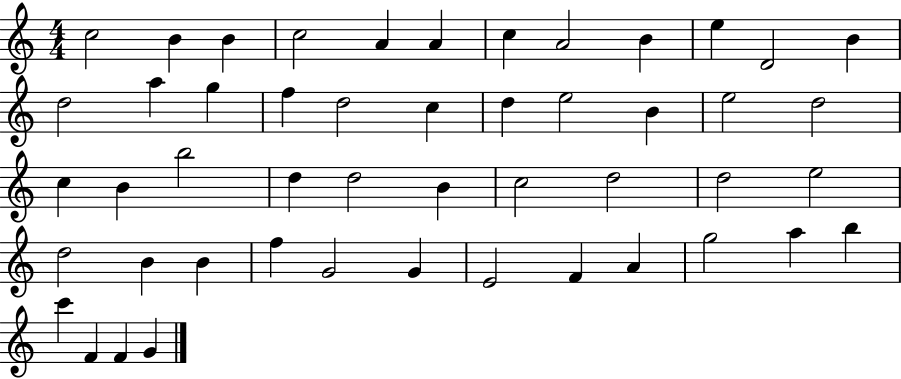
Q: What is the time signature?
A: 4/4